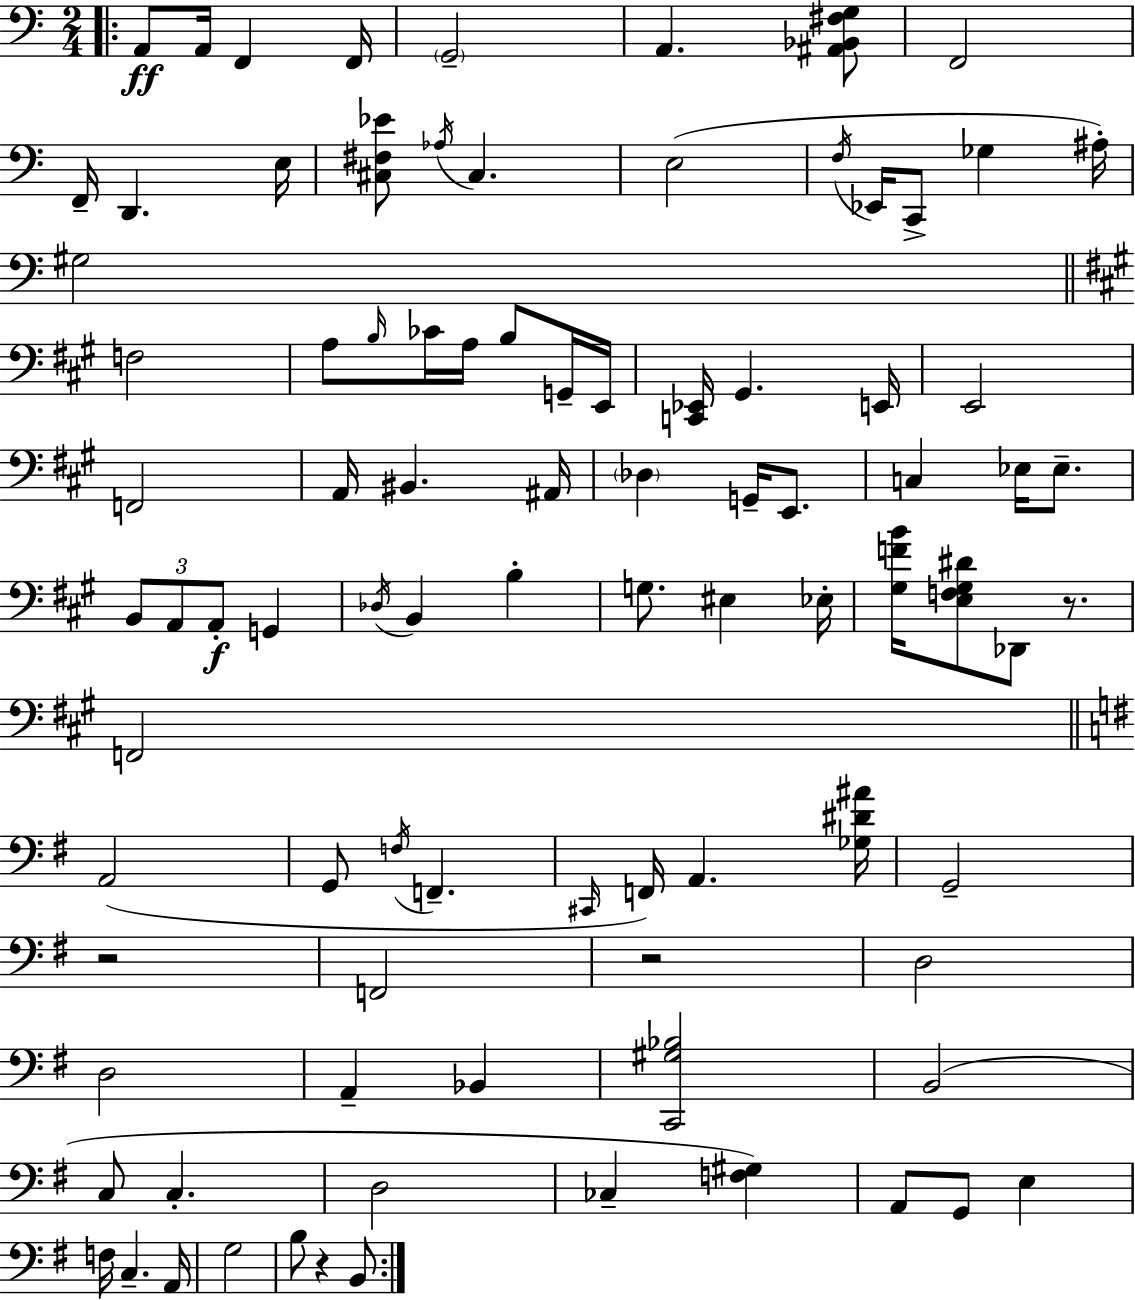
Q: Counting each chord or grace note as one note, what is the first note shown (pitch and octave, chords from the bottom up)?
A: A2